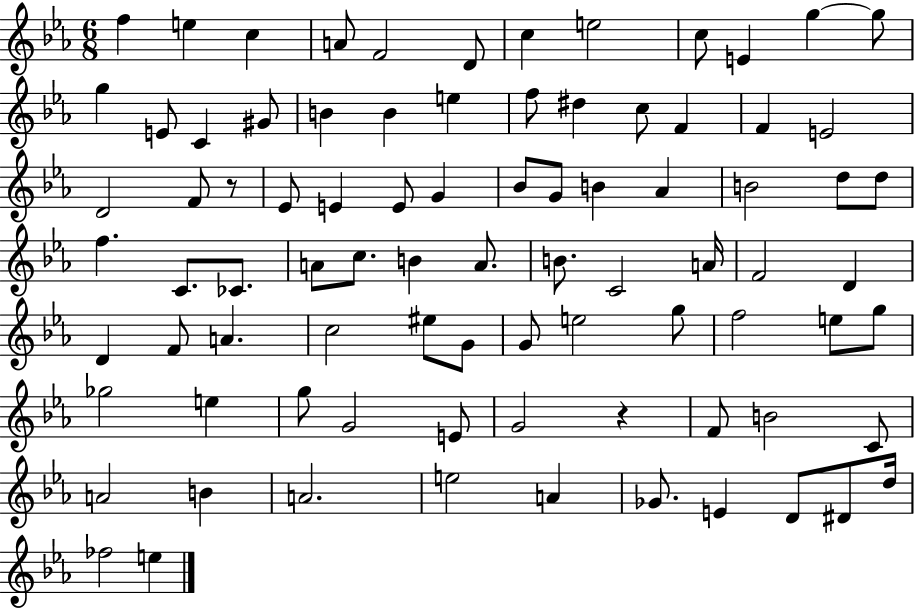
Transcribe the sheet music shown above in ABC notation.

X:1
T:
M:6/8
L:1/8
K:Eb
f2 =e2 c2 | =A F4 D | c2 =e4 | c =E2 g2- g |
g2 =E C2 ^G | =B2 =B2 =e2 | f ^d2 c F2 | F2 =E4 |
D4 F z | E =E2 =E G2 | B G =B2 A2 | =B4 d d |
f3 C3/2 _C3/2 | =A c3/2 =B2 =A3/2 | =B3/2 C4 =A/2 | F4 D2 |
D2 F =A3 | c4 ^e G | G =e4 g | f4 =e g |
_g4 =e2 | g G4 =E | G4 z2 | F =B4 C |
=A4 =B2 | =A6 | =e4 =A2 | _G3/2 =E2 D ^D =d/2 |
_f4 =e2 |]